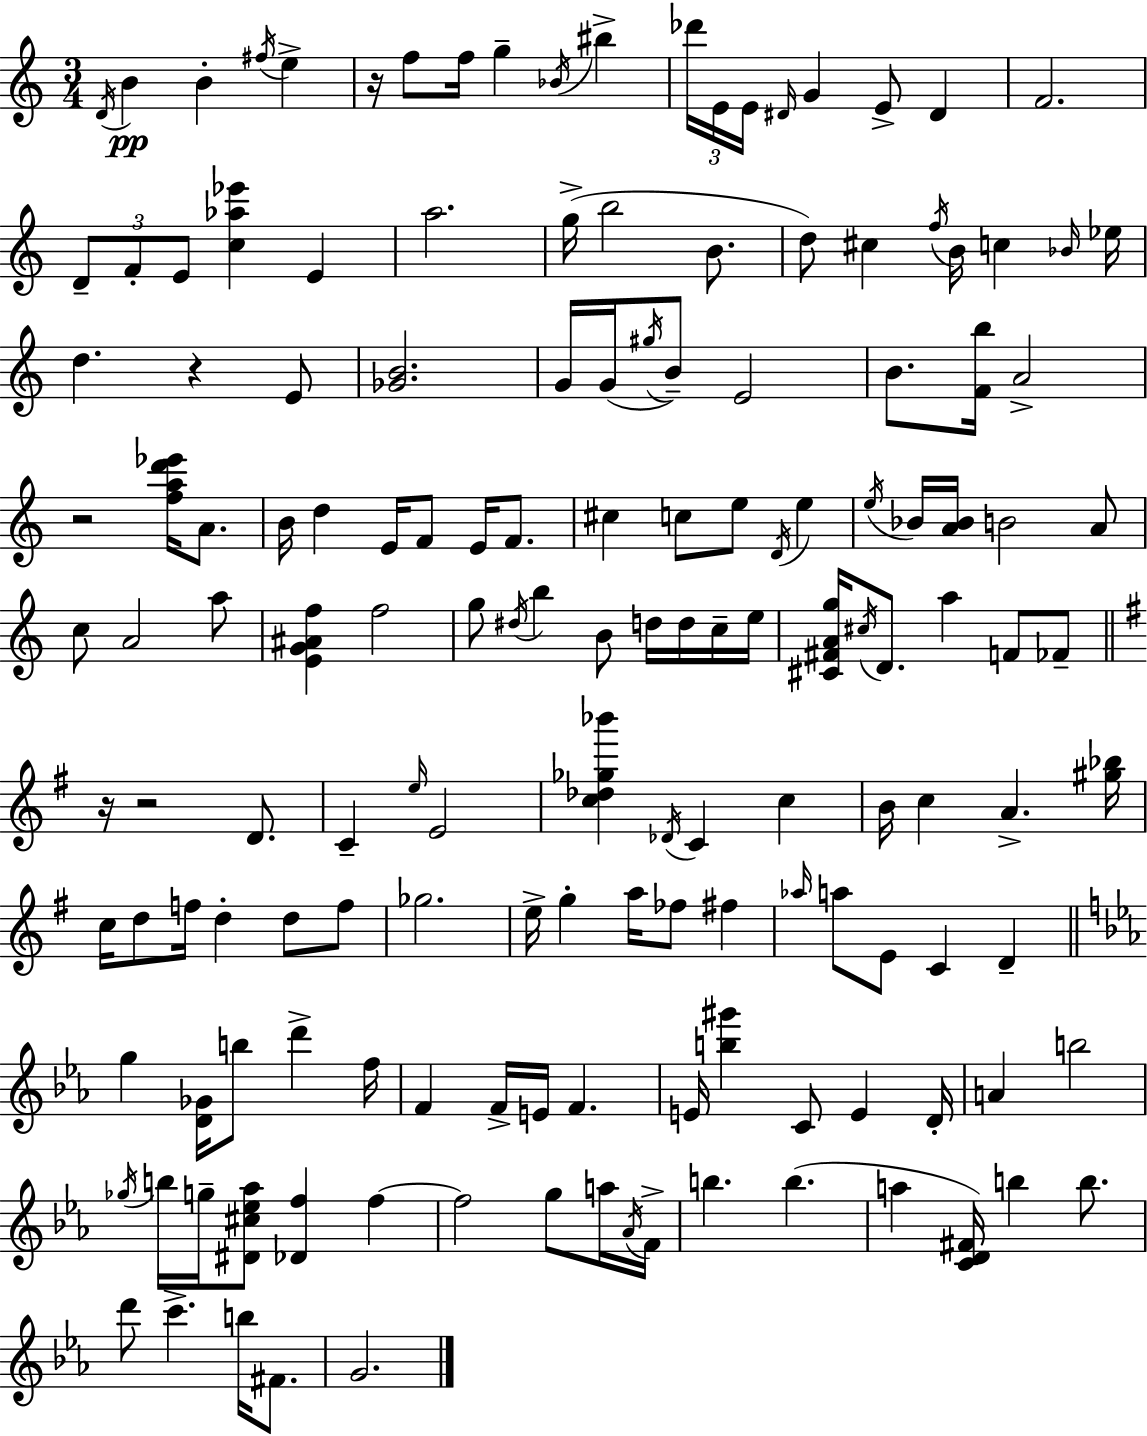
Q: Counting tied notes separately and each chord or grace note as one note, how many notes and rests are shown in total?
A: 154